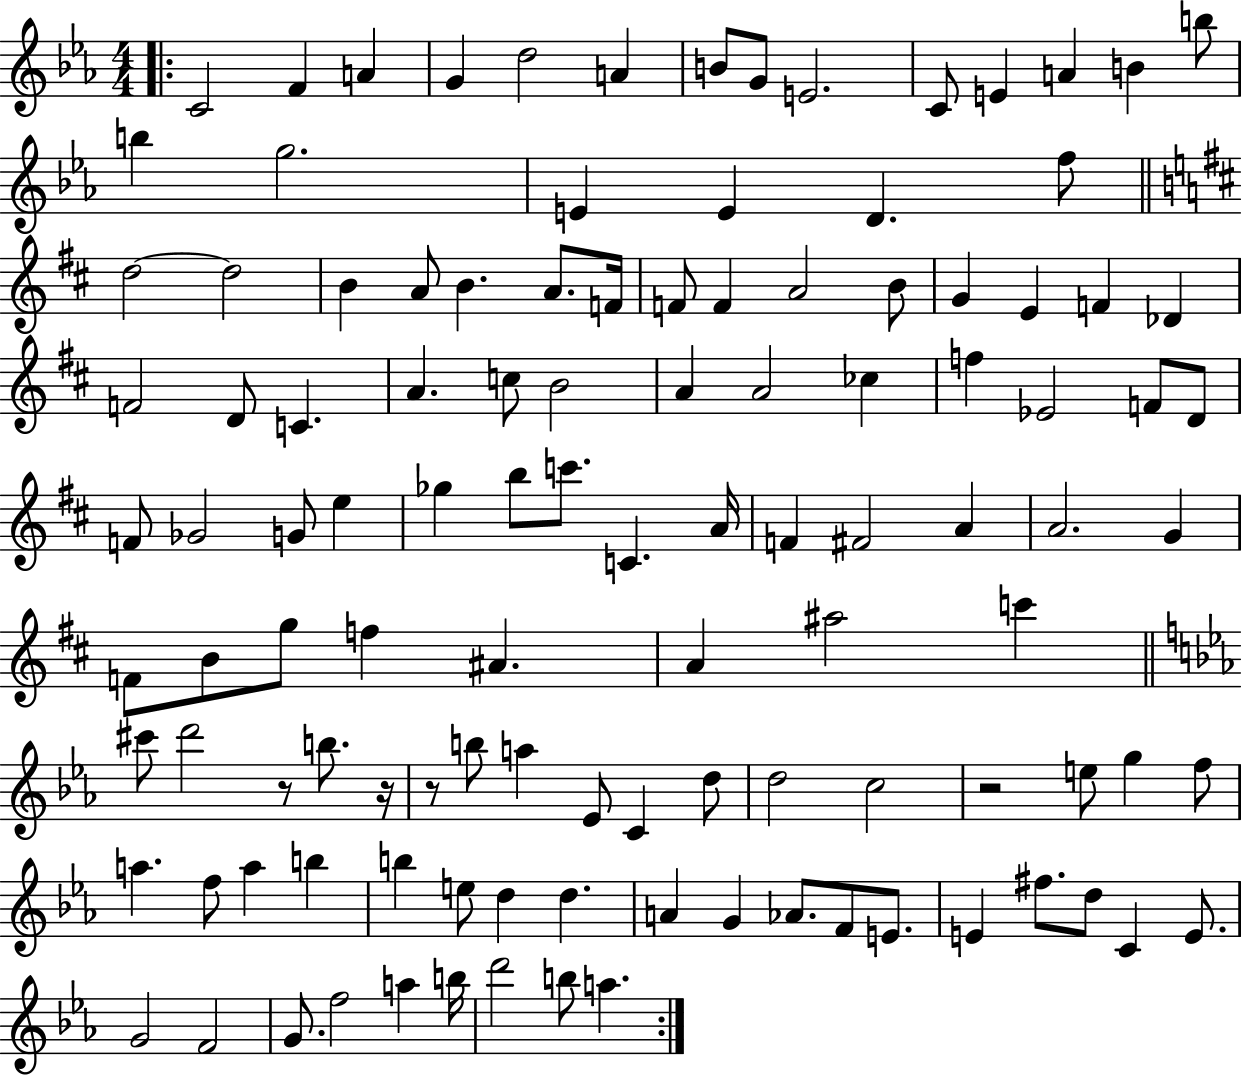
C4/h F4/q A4/q G4/q D5/h A4/q B4/e G4/e E4/h. C4/e E4/q A4/q B4/q B5/e B5/q G5/h. E4/q E4/q D4/q. F5/e D5/h D5/h B4/q A4/e B4/q. A4/e. F4/s F4/e F4/q A4/h B4/e G4/q E4/q F4/q Db4/q F4/h D4/e C4/q. A4/q. C5/e B4/h A4/q A4/h Cb5/q F5/q Eb4/h F4/e D4/e F4/e Gb4/h G4/e E5/q Gb5/q B5/e C6/e. C4/q. A4/s F4/q F#4/h A4/q A4/h. G4/q F4/e B4/e G5/e F5/q A#4/q. A4/q A#5/h C6/q C#6/e D6/h R/e B5/e. R/s R/e B5/e A5/q Eb4/e C4/q D5/e D5/h C5/h R/h E5/e G5/q F5/e A5/q. F5/e A5/q B5/q B5/q E5/e D5/q D5/q. A4/q G4/q Ab4/e. F4/e E4/e. E4/q F#5/e. D5/e C4/q E4/e. G4/h F4/h G4/e. F5/h A5/q B5/s D6/h B5/e A5/q.